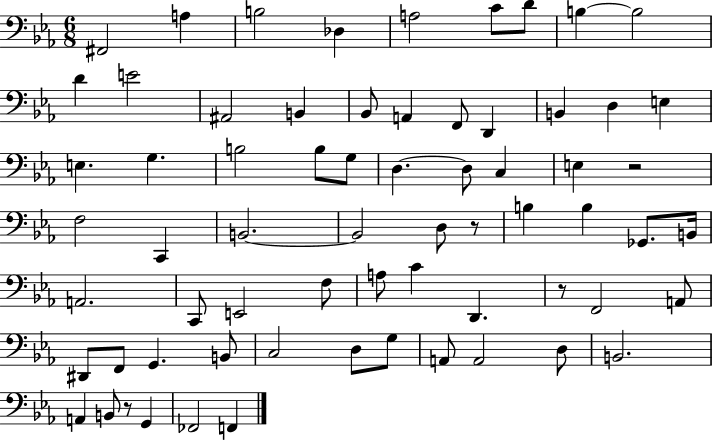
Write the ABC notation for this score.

X:1
T:
M:6/8
L:1/8
K:Eb clef=bass
^F,,4 =A,2 | =B,4 _D,2 | =A,4 C D | =B,2- =B,4 |
D2 =E4 | ^A,,4 =B,,2 | B,, =A,,2 F,, D,,2 | =B,,2 D,2 =E,2 |
=E,3 G,3 | =B,4 =B, G, | D,3- D, C,2 | =E,2 z4 |
F,4 C,,2 | =B,,6- | =B,,4 D, z | =B,2 =B,2 _G,,3/2 =B,,/2 |
=A,,6 | C,, =E,,4 F, | =A, C2 D,,3 | z F,,4 =A,, |
^D,, F,, G,,3 =B,, | C,4 D, G, | =A,, =A,,4 D, | =B,,6 |
=A,,2 =B,, z G,,2 | _F,,4 =F,,2 |]